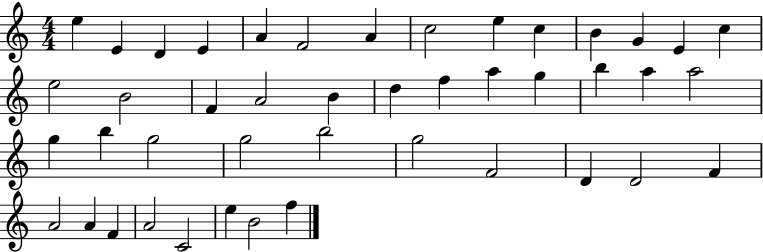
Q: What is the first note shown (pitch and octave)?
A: E5